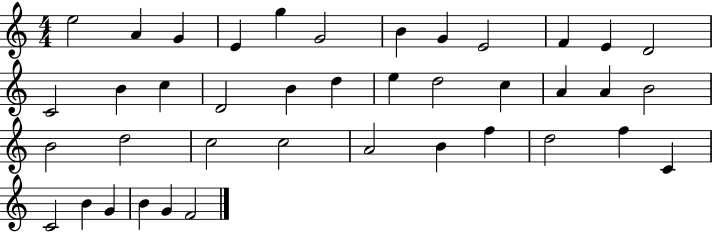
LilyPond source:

{
  \clef treble
  \numericTimeSignature
  \time 4/4
  \key c \major
  e''2 a'4 g'4 | e'4 g''4 g'2 | b'4 g'4 e'2 | f'4 e'4 d'2 | \break c'2 b'4 c''4 | d'2 b'4 d''4 | e''4 d''2 c''4 | a'4 a'4 b'2 | \break b'2 d''2 | c''2 c''2 | a'2 b'4 f''4 | d''2 f''4 c'4 | \break c'2 b'4 g'4 | b'4 g'4 f'2 | \bar "|."
}